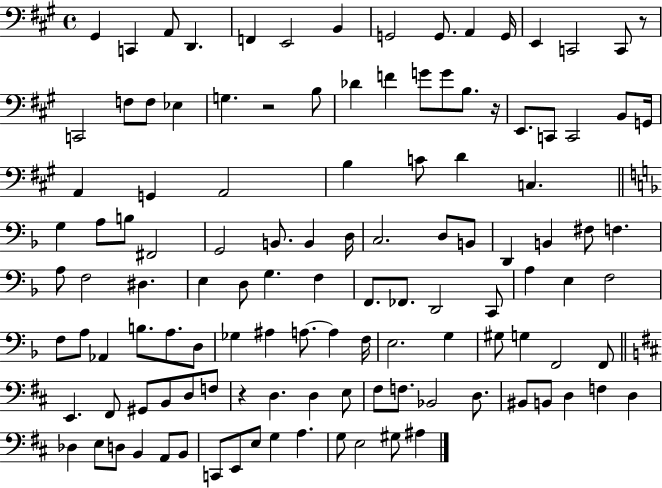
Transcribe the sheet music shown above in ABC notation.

X:1
T:
M:C
L:1/8
K:A clef=bass
G,,2 =C,,2 A,, D,,3 | =F,,2 E,,4 B,,2 | =G,,4 =G,,3/2 A,,2 =G,,/2 | E,,2 =C,,4 =C,, z |
=C,,4 =F, =F, _E,2 | =G,3 z4 B, | _D2 =F2 =G =G B,3/2 z/2 | E,,3/2 =C,, =C,,4 B,, =G,,/2 |
A,,2 =G,,2 A,,4 | B,2 =C D2 =C,3 ||
K:F clef=bass
G,2 A, =B, ^F,,4 | G,,4 =B,,3/2 =B,,2 D,/2 | C,6 D, =B,, | D,,2 =B,,2 ^F, =F,3 |
A, F,4 ^D,3 | E,2 D, G,3 F,2 | F,,3/2 _F,,3/2 D,,4 C,, | A,2 E,2 F,4 |
F, A, _A,,2 =B,3/2 =A,3/2 D, | _G,2 ^A,2 =A,3/2- =A,2 F,/2 | E,6 G,2 | ^G, =G,2 F,,4 F,, ||
K:D clef=bass
E,,3 F,, ^G,, B,, D, =F, | z2 D,3 D,2 E, | F, =F,3/2 _B,,4 D,3/2 | ^B,, =B,, D,2 =F,2 D,2 |
_D,2 E, =D, B,,2 A,, B,, | =C,, E,, E, G,2 A,3 | G, E,4 ^G, ^A,2 |]